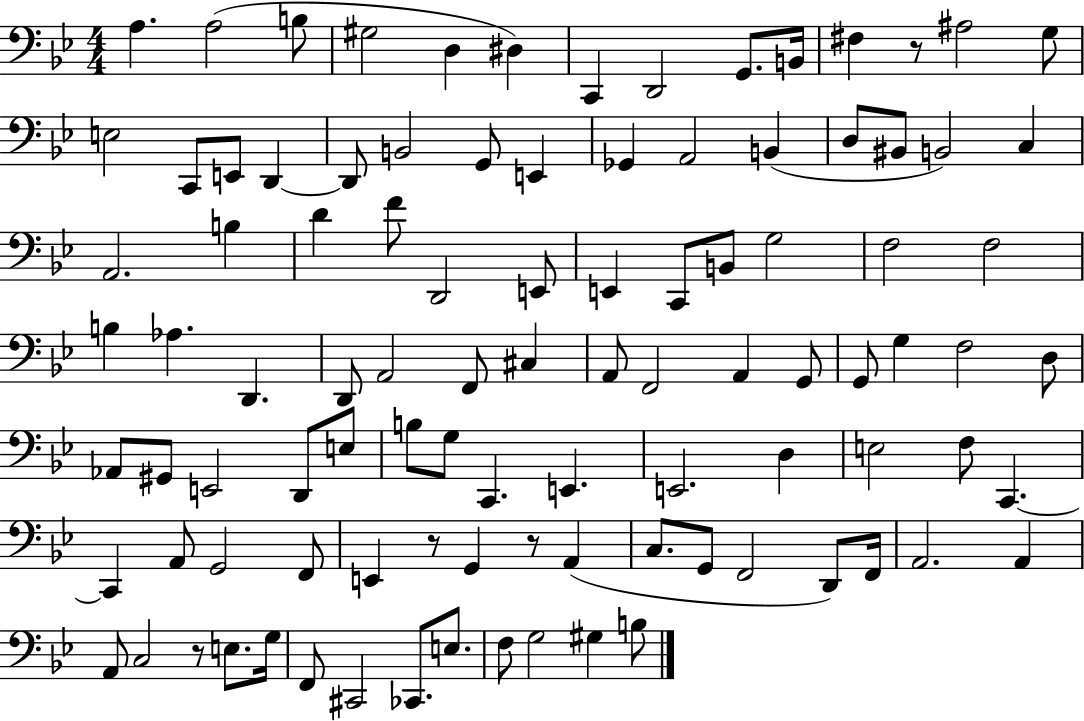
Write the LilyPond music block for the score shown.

{
  \clef bass
  \numericTimeSignature
  \time 4/4
  \key bes \major
  a4. a2( b8 | gis2 d4 dis4) | c,4 d,2 g,8. b,16 | fis4 r8 ais2 g8 | \break e2 c,8 e,8 d,4~ | d,8 b,2 g,8 e,4 | ges,4 a,2 b,4( | d8 bis,8 b,2) c4 | \break a,2. b4 | d'4 f'8 d,2 e,8 | e,4 c,8 b,8 g2 | f2 f2 | \break b4 aes4. d,4. | d,8 a,2 f,8 cis4 | a,8 f,2 a,4 g,8 | g,8 g4 f2 d8 | \break aes,8 gis,8 e,2 d,8 e8 | b8 g8 c,4. e,4. | e,2. d4 | e2 f8 c,4.~ | \break c,4 a,8 g,2 f,8 | e,4 r8 g,4 r8 a,4( | c8. g,8 f,2 d,8) f,16 | a,2. a,4 | \break a,8 c2 r8 e8. g16 | f,8 cis,2 ces,8. e8. | f8 g2 gis4 b8 | \bar "|."
}